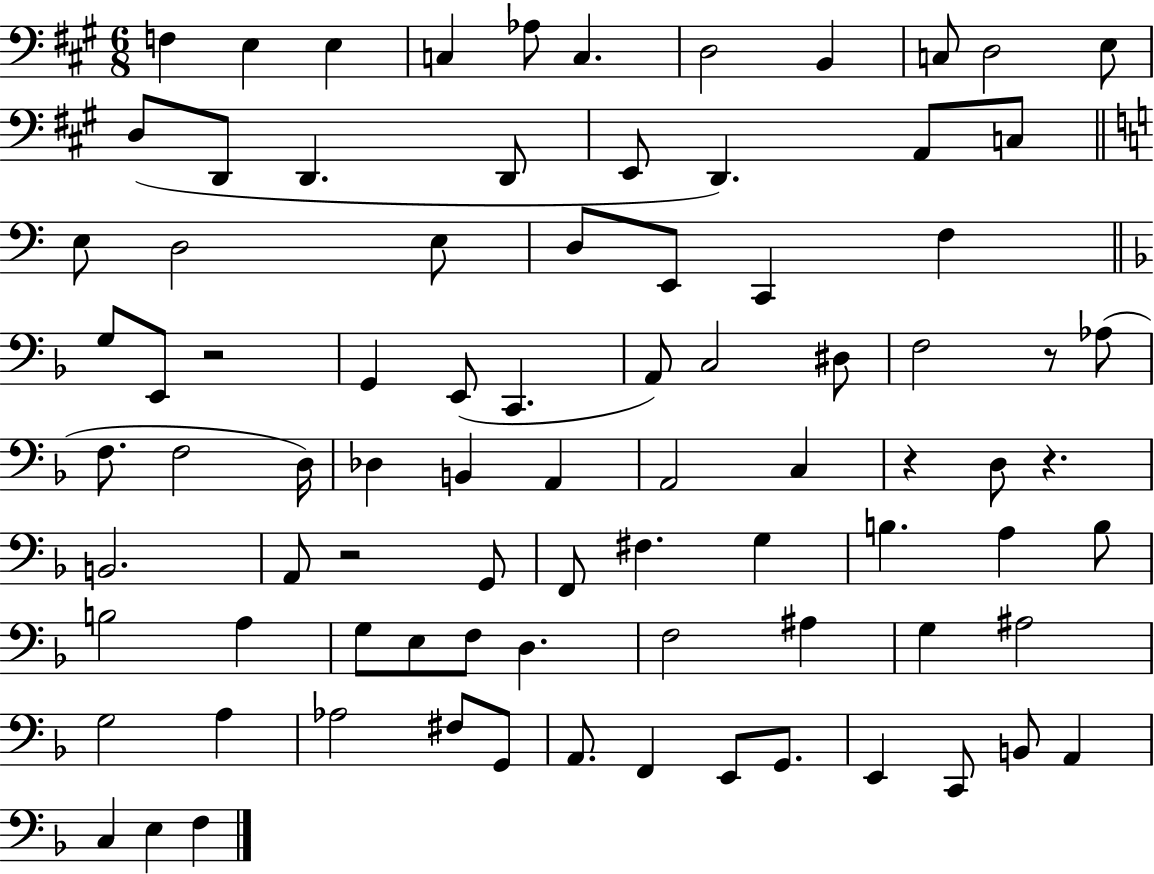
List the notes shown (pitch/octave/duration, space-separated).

F3/q E3/q E3/q C3/q Ab3/e C3/q. D3/h B2/q C3/e D3/h E3/e D3/e D2/e D2/q. D2/e E2/e D2/q. A2/e C3/e E3/e D3/h E3/e D3/e E2/e C2/q F3/q G3/e E2/e R/h G2/q E2/e C2/q. A2/e C3/h D#3/e F3/h R/e Ab3/e F3/e. F3/h D3/s Db3/q B2/q A2/q A2/h C3/q R/q D3/e R/q. B2/h. A2/e R/h G2/e F2/e F#3/q. G3/q B3/q. A3/q B3/e B3/h A3/q G3/e E3/e F3/e D3/q. F3/h A#3/q G3/q A#3/h G3/h A3/q Ab3/h F#3/e G2/e A2/e. F2/q E2/e G2/e. E2/q C2/e B2/e A2/q C3/q E3/q F3/q